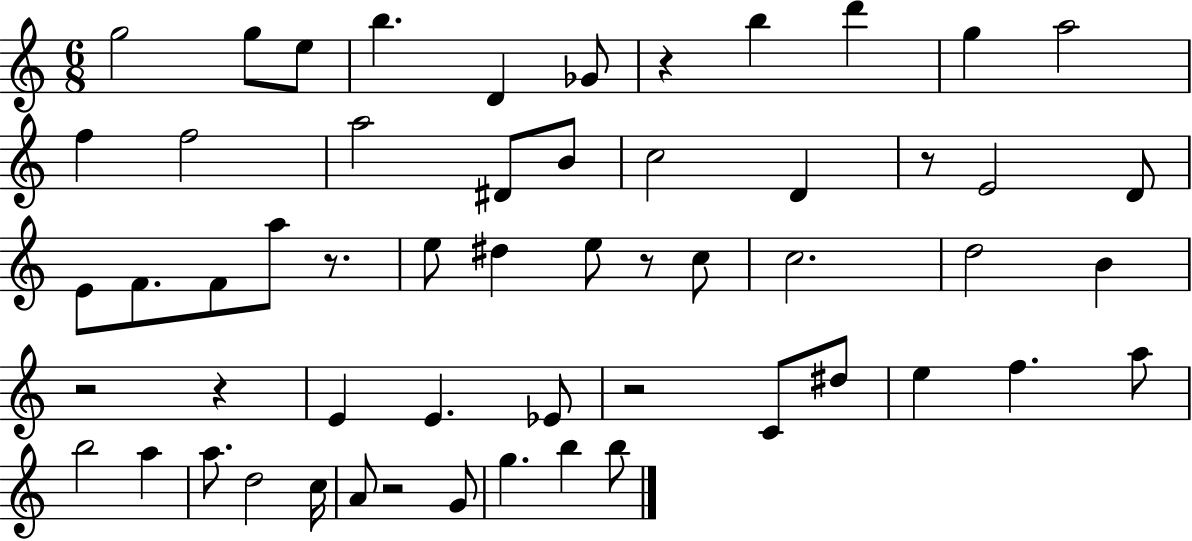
G5/h G5/e E5/e B5/q. D4/q Gb4/e R/q B5/q D6/q G5/q A5/h F5/q F5/h A5/h D#4/e B4/e C5/h D4/q R/e E4/h D4/e E4/e F4/e. F4/e A5/e R/e. E5/e D#5/q E5/e R/e C5/e C5/h. D5/h B4/q R/h R/q E4/q E4/q. Eb4/e R/h C4/e D#5/e E5/q F5/q. A5/e B5/h A5/q A5/e. D5/h C5/s A4/e R/h G4/e G5/q. B5/q B5/e